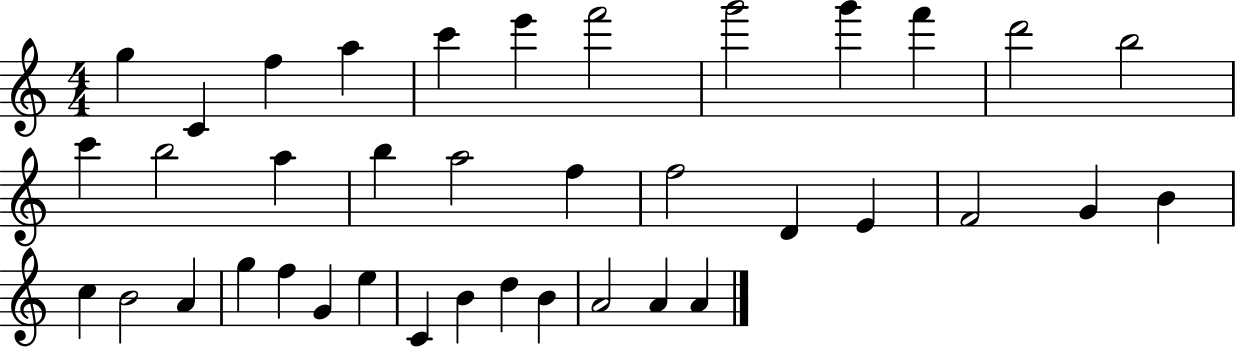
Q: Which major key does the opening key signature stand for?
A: C major